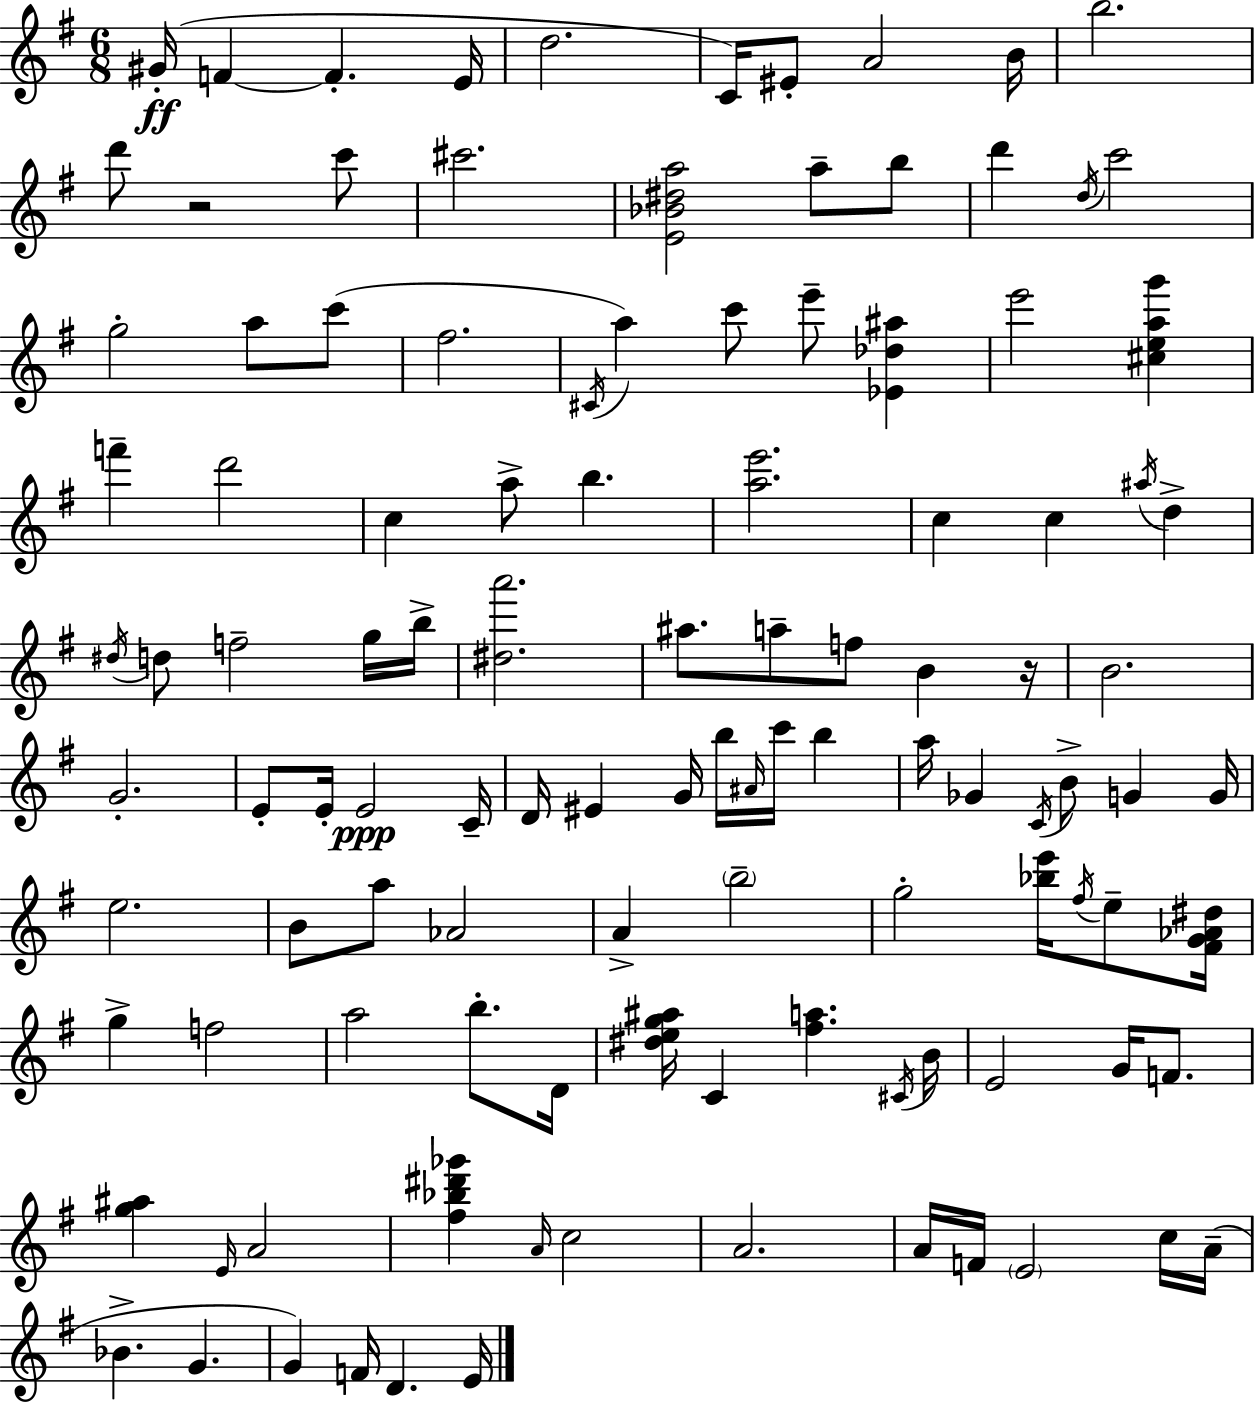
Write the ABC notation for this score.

X:1
T:
M:6/8
L:1/8
K:G
(!ff!.^G/2 =F2- .=F3 E/2 | d6 | C/2) .^E A4 B/2 | b6 |
d' z4 c' | ^c'6 | [E_B^da]4 !tenuto!a =b | d'2 {/d/2} c'4 |
.g4 a (c' | f6 | {/^C/2} a2) =c' !tenuto!e' [_E_d^a]2 | e'4 [^ceag']2 |
!tenuto!=f'2 d'4 | c2 !accent!a b3 | [ae']6 | c2 c2 {/^a/2} !accent!d2 |
{/^d/2} =d !tenuto!=f4 g/2 !accent!b/2 | [^da']6 | ^a3/2 !tenuto!=a =f B2 z/2 | B6 |
.G6 | .E .E/2 !ppp!E4 !tenuto!C/2 | D/2 ^E2 G/2 b/2 {^A/2} c'/2 b2 | a/2 _G2 {/C/2} !accent!B =G2 =G/2 |
e6 | B a _A4 | !accent!A2 !tenuto!b4 | .g4 [_be']/2 {/f/2} !tenuto!e [FG_A^d]/2 |
!accent!g2 =f4 | a4 .b3/2 D/2 | [^deg^a]/2 C2 [f=a]3 {/^C/2} B/2 | E4 G/2 =F3/2 |
[g^a]2 {E/2} =A4 | [f_b^d'_g']2 {A/2} c4 | A6 | A/2 =F/2 E4 c/2 (!tenuto!A/2 |
!accent!_B3 G3 | G2) =F/2 D3 E/2 |]